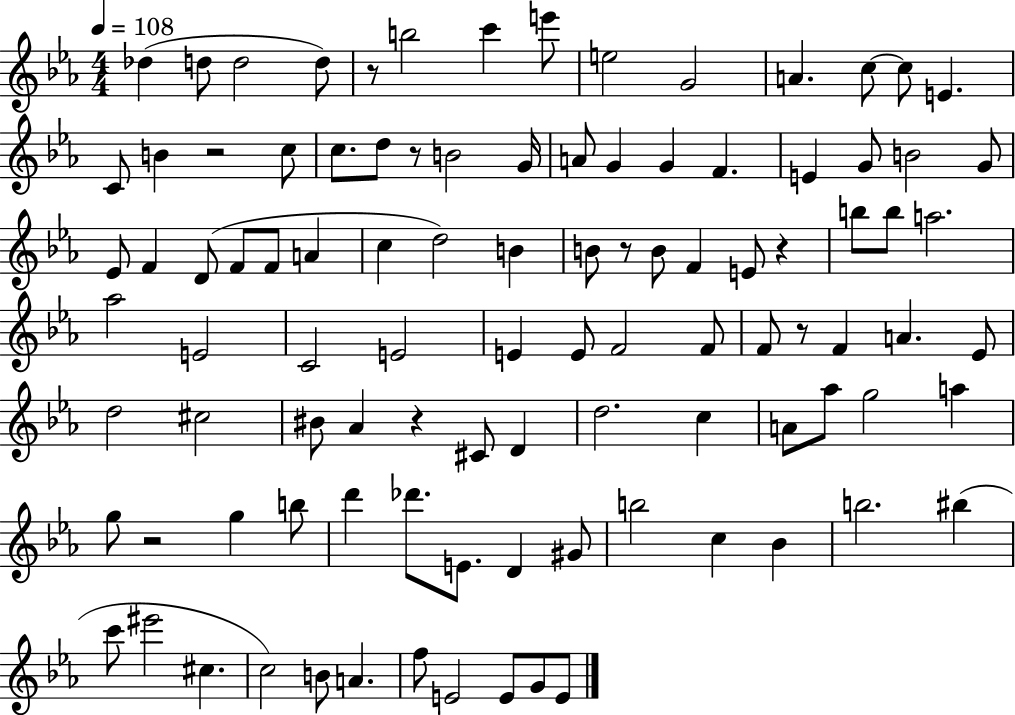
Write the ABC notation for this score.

X:1
T:
M:4/4
L:1/8
Q:1/4=108
K:Eb
(_d2 =d =d4 =d) | z =b4 c'2 =e' | =e4 G4 | =A3 c- c =E3 |
C =B2 z4 c | c3/2 d z =B4 G/2 | =A G2 G2 F3 | =E2 G =B4 G |
E F2 (D F F =A2 | c2 d4) =B2 | =B z =B F2 =E z2 | =b =b =a6 |
a4 =E4 | C4 =E4 | =E2 =E F4 F | F z F2 =A3 E |
d4 ^c4 | ^B A2 z2 ^C D2 | d6 c2 | =A _a g4 =a2 |
g z4 g2 =b | d'2 _d'3/2 =E3/2 =D2 ^G | =b4 c2 _B2 | =b6 (^b2 |
c' ^e'4 ^c3 | c4) =B =A3 | f =E4 =E G =E |]